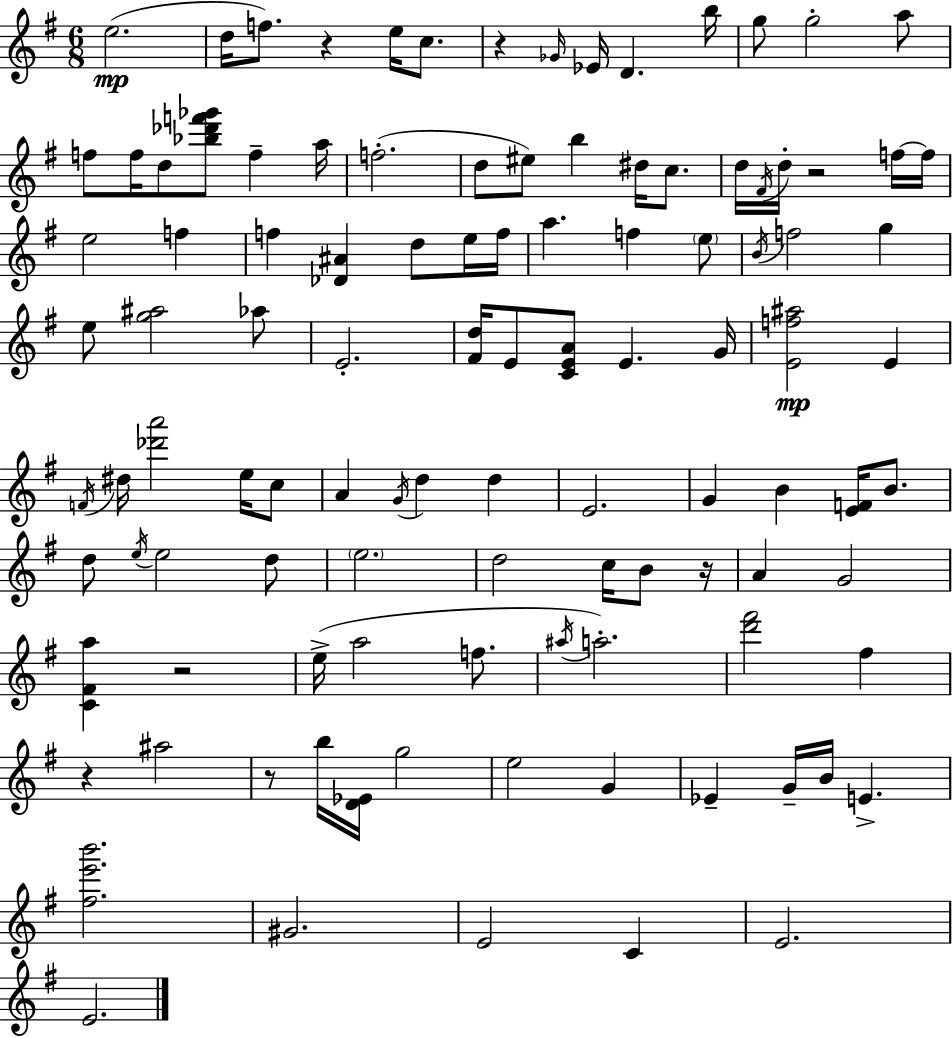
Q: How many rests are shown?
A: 7